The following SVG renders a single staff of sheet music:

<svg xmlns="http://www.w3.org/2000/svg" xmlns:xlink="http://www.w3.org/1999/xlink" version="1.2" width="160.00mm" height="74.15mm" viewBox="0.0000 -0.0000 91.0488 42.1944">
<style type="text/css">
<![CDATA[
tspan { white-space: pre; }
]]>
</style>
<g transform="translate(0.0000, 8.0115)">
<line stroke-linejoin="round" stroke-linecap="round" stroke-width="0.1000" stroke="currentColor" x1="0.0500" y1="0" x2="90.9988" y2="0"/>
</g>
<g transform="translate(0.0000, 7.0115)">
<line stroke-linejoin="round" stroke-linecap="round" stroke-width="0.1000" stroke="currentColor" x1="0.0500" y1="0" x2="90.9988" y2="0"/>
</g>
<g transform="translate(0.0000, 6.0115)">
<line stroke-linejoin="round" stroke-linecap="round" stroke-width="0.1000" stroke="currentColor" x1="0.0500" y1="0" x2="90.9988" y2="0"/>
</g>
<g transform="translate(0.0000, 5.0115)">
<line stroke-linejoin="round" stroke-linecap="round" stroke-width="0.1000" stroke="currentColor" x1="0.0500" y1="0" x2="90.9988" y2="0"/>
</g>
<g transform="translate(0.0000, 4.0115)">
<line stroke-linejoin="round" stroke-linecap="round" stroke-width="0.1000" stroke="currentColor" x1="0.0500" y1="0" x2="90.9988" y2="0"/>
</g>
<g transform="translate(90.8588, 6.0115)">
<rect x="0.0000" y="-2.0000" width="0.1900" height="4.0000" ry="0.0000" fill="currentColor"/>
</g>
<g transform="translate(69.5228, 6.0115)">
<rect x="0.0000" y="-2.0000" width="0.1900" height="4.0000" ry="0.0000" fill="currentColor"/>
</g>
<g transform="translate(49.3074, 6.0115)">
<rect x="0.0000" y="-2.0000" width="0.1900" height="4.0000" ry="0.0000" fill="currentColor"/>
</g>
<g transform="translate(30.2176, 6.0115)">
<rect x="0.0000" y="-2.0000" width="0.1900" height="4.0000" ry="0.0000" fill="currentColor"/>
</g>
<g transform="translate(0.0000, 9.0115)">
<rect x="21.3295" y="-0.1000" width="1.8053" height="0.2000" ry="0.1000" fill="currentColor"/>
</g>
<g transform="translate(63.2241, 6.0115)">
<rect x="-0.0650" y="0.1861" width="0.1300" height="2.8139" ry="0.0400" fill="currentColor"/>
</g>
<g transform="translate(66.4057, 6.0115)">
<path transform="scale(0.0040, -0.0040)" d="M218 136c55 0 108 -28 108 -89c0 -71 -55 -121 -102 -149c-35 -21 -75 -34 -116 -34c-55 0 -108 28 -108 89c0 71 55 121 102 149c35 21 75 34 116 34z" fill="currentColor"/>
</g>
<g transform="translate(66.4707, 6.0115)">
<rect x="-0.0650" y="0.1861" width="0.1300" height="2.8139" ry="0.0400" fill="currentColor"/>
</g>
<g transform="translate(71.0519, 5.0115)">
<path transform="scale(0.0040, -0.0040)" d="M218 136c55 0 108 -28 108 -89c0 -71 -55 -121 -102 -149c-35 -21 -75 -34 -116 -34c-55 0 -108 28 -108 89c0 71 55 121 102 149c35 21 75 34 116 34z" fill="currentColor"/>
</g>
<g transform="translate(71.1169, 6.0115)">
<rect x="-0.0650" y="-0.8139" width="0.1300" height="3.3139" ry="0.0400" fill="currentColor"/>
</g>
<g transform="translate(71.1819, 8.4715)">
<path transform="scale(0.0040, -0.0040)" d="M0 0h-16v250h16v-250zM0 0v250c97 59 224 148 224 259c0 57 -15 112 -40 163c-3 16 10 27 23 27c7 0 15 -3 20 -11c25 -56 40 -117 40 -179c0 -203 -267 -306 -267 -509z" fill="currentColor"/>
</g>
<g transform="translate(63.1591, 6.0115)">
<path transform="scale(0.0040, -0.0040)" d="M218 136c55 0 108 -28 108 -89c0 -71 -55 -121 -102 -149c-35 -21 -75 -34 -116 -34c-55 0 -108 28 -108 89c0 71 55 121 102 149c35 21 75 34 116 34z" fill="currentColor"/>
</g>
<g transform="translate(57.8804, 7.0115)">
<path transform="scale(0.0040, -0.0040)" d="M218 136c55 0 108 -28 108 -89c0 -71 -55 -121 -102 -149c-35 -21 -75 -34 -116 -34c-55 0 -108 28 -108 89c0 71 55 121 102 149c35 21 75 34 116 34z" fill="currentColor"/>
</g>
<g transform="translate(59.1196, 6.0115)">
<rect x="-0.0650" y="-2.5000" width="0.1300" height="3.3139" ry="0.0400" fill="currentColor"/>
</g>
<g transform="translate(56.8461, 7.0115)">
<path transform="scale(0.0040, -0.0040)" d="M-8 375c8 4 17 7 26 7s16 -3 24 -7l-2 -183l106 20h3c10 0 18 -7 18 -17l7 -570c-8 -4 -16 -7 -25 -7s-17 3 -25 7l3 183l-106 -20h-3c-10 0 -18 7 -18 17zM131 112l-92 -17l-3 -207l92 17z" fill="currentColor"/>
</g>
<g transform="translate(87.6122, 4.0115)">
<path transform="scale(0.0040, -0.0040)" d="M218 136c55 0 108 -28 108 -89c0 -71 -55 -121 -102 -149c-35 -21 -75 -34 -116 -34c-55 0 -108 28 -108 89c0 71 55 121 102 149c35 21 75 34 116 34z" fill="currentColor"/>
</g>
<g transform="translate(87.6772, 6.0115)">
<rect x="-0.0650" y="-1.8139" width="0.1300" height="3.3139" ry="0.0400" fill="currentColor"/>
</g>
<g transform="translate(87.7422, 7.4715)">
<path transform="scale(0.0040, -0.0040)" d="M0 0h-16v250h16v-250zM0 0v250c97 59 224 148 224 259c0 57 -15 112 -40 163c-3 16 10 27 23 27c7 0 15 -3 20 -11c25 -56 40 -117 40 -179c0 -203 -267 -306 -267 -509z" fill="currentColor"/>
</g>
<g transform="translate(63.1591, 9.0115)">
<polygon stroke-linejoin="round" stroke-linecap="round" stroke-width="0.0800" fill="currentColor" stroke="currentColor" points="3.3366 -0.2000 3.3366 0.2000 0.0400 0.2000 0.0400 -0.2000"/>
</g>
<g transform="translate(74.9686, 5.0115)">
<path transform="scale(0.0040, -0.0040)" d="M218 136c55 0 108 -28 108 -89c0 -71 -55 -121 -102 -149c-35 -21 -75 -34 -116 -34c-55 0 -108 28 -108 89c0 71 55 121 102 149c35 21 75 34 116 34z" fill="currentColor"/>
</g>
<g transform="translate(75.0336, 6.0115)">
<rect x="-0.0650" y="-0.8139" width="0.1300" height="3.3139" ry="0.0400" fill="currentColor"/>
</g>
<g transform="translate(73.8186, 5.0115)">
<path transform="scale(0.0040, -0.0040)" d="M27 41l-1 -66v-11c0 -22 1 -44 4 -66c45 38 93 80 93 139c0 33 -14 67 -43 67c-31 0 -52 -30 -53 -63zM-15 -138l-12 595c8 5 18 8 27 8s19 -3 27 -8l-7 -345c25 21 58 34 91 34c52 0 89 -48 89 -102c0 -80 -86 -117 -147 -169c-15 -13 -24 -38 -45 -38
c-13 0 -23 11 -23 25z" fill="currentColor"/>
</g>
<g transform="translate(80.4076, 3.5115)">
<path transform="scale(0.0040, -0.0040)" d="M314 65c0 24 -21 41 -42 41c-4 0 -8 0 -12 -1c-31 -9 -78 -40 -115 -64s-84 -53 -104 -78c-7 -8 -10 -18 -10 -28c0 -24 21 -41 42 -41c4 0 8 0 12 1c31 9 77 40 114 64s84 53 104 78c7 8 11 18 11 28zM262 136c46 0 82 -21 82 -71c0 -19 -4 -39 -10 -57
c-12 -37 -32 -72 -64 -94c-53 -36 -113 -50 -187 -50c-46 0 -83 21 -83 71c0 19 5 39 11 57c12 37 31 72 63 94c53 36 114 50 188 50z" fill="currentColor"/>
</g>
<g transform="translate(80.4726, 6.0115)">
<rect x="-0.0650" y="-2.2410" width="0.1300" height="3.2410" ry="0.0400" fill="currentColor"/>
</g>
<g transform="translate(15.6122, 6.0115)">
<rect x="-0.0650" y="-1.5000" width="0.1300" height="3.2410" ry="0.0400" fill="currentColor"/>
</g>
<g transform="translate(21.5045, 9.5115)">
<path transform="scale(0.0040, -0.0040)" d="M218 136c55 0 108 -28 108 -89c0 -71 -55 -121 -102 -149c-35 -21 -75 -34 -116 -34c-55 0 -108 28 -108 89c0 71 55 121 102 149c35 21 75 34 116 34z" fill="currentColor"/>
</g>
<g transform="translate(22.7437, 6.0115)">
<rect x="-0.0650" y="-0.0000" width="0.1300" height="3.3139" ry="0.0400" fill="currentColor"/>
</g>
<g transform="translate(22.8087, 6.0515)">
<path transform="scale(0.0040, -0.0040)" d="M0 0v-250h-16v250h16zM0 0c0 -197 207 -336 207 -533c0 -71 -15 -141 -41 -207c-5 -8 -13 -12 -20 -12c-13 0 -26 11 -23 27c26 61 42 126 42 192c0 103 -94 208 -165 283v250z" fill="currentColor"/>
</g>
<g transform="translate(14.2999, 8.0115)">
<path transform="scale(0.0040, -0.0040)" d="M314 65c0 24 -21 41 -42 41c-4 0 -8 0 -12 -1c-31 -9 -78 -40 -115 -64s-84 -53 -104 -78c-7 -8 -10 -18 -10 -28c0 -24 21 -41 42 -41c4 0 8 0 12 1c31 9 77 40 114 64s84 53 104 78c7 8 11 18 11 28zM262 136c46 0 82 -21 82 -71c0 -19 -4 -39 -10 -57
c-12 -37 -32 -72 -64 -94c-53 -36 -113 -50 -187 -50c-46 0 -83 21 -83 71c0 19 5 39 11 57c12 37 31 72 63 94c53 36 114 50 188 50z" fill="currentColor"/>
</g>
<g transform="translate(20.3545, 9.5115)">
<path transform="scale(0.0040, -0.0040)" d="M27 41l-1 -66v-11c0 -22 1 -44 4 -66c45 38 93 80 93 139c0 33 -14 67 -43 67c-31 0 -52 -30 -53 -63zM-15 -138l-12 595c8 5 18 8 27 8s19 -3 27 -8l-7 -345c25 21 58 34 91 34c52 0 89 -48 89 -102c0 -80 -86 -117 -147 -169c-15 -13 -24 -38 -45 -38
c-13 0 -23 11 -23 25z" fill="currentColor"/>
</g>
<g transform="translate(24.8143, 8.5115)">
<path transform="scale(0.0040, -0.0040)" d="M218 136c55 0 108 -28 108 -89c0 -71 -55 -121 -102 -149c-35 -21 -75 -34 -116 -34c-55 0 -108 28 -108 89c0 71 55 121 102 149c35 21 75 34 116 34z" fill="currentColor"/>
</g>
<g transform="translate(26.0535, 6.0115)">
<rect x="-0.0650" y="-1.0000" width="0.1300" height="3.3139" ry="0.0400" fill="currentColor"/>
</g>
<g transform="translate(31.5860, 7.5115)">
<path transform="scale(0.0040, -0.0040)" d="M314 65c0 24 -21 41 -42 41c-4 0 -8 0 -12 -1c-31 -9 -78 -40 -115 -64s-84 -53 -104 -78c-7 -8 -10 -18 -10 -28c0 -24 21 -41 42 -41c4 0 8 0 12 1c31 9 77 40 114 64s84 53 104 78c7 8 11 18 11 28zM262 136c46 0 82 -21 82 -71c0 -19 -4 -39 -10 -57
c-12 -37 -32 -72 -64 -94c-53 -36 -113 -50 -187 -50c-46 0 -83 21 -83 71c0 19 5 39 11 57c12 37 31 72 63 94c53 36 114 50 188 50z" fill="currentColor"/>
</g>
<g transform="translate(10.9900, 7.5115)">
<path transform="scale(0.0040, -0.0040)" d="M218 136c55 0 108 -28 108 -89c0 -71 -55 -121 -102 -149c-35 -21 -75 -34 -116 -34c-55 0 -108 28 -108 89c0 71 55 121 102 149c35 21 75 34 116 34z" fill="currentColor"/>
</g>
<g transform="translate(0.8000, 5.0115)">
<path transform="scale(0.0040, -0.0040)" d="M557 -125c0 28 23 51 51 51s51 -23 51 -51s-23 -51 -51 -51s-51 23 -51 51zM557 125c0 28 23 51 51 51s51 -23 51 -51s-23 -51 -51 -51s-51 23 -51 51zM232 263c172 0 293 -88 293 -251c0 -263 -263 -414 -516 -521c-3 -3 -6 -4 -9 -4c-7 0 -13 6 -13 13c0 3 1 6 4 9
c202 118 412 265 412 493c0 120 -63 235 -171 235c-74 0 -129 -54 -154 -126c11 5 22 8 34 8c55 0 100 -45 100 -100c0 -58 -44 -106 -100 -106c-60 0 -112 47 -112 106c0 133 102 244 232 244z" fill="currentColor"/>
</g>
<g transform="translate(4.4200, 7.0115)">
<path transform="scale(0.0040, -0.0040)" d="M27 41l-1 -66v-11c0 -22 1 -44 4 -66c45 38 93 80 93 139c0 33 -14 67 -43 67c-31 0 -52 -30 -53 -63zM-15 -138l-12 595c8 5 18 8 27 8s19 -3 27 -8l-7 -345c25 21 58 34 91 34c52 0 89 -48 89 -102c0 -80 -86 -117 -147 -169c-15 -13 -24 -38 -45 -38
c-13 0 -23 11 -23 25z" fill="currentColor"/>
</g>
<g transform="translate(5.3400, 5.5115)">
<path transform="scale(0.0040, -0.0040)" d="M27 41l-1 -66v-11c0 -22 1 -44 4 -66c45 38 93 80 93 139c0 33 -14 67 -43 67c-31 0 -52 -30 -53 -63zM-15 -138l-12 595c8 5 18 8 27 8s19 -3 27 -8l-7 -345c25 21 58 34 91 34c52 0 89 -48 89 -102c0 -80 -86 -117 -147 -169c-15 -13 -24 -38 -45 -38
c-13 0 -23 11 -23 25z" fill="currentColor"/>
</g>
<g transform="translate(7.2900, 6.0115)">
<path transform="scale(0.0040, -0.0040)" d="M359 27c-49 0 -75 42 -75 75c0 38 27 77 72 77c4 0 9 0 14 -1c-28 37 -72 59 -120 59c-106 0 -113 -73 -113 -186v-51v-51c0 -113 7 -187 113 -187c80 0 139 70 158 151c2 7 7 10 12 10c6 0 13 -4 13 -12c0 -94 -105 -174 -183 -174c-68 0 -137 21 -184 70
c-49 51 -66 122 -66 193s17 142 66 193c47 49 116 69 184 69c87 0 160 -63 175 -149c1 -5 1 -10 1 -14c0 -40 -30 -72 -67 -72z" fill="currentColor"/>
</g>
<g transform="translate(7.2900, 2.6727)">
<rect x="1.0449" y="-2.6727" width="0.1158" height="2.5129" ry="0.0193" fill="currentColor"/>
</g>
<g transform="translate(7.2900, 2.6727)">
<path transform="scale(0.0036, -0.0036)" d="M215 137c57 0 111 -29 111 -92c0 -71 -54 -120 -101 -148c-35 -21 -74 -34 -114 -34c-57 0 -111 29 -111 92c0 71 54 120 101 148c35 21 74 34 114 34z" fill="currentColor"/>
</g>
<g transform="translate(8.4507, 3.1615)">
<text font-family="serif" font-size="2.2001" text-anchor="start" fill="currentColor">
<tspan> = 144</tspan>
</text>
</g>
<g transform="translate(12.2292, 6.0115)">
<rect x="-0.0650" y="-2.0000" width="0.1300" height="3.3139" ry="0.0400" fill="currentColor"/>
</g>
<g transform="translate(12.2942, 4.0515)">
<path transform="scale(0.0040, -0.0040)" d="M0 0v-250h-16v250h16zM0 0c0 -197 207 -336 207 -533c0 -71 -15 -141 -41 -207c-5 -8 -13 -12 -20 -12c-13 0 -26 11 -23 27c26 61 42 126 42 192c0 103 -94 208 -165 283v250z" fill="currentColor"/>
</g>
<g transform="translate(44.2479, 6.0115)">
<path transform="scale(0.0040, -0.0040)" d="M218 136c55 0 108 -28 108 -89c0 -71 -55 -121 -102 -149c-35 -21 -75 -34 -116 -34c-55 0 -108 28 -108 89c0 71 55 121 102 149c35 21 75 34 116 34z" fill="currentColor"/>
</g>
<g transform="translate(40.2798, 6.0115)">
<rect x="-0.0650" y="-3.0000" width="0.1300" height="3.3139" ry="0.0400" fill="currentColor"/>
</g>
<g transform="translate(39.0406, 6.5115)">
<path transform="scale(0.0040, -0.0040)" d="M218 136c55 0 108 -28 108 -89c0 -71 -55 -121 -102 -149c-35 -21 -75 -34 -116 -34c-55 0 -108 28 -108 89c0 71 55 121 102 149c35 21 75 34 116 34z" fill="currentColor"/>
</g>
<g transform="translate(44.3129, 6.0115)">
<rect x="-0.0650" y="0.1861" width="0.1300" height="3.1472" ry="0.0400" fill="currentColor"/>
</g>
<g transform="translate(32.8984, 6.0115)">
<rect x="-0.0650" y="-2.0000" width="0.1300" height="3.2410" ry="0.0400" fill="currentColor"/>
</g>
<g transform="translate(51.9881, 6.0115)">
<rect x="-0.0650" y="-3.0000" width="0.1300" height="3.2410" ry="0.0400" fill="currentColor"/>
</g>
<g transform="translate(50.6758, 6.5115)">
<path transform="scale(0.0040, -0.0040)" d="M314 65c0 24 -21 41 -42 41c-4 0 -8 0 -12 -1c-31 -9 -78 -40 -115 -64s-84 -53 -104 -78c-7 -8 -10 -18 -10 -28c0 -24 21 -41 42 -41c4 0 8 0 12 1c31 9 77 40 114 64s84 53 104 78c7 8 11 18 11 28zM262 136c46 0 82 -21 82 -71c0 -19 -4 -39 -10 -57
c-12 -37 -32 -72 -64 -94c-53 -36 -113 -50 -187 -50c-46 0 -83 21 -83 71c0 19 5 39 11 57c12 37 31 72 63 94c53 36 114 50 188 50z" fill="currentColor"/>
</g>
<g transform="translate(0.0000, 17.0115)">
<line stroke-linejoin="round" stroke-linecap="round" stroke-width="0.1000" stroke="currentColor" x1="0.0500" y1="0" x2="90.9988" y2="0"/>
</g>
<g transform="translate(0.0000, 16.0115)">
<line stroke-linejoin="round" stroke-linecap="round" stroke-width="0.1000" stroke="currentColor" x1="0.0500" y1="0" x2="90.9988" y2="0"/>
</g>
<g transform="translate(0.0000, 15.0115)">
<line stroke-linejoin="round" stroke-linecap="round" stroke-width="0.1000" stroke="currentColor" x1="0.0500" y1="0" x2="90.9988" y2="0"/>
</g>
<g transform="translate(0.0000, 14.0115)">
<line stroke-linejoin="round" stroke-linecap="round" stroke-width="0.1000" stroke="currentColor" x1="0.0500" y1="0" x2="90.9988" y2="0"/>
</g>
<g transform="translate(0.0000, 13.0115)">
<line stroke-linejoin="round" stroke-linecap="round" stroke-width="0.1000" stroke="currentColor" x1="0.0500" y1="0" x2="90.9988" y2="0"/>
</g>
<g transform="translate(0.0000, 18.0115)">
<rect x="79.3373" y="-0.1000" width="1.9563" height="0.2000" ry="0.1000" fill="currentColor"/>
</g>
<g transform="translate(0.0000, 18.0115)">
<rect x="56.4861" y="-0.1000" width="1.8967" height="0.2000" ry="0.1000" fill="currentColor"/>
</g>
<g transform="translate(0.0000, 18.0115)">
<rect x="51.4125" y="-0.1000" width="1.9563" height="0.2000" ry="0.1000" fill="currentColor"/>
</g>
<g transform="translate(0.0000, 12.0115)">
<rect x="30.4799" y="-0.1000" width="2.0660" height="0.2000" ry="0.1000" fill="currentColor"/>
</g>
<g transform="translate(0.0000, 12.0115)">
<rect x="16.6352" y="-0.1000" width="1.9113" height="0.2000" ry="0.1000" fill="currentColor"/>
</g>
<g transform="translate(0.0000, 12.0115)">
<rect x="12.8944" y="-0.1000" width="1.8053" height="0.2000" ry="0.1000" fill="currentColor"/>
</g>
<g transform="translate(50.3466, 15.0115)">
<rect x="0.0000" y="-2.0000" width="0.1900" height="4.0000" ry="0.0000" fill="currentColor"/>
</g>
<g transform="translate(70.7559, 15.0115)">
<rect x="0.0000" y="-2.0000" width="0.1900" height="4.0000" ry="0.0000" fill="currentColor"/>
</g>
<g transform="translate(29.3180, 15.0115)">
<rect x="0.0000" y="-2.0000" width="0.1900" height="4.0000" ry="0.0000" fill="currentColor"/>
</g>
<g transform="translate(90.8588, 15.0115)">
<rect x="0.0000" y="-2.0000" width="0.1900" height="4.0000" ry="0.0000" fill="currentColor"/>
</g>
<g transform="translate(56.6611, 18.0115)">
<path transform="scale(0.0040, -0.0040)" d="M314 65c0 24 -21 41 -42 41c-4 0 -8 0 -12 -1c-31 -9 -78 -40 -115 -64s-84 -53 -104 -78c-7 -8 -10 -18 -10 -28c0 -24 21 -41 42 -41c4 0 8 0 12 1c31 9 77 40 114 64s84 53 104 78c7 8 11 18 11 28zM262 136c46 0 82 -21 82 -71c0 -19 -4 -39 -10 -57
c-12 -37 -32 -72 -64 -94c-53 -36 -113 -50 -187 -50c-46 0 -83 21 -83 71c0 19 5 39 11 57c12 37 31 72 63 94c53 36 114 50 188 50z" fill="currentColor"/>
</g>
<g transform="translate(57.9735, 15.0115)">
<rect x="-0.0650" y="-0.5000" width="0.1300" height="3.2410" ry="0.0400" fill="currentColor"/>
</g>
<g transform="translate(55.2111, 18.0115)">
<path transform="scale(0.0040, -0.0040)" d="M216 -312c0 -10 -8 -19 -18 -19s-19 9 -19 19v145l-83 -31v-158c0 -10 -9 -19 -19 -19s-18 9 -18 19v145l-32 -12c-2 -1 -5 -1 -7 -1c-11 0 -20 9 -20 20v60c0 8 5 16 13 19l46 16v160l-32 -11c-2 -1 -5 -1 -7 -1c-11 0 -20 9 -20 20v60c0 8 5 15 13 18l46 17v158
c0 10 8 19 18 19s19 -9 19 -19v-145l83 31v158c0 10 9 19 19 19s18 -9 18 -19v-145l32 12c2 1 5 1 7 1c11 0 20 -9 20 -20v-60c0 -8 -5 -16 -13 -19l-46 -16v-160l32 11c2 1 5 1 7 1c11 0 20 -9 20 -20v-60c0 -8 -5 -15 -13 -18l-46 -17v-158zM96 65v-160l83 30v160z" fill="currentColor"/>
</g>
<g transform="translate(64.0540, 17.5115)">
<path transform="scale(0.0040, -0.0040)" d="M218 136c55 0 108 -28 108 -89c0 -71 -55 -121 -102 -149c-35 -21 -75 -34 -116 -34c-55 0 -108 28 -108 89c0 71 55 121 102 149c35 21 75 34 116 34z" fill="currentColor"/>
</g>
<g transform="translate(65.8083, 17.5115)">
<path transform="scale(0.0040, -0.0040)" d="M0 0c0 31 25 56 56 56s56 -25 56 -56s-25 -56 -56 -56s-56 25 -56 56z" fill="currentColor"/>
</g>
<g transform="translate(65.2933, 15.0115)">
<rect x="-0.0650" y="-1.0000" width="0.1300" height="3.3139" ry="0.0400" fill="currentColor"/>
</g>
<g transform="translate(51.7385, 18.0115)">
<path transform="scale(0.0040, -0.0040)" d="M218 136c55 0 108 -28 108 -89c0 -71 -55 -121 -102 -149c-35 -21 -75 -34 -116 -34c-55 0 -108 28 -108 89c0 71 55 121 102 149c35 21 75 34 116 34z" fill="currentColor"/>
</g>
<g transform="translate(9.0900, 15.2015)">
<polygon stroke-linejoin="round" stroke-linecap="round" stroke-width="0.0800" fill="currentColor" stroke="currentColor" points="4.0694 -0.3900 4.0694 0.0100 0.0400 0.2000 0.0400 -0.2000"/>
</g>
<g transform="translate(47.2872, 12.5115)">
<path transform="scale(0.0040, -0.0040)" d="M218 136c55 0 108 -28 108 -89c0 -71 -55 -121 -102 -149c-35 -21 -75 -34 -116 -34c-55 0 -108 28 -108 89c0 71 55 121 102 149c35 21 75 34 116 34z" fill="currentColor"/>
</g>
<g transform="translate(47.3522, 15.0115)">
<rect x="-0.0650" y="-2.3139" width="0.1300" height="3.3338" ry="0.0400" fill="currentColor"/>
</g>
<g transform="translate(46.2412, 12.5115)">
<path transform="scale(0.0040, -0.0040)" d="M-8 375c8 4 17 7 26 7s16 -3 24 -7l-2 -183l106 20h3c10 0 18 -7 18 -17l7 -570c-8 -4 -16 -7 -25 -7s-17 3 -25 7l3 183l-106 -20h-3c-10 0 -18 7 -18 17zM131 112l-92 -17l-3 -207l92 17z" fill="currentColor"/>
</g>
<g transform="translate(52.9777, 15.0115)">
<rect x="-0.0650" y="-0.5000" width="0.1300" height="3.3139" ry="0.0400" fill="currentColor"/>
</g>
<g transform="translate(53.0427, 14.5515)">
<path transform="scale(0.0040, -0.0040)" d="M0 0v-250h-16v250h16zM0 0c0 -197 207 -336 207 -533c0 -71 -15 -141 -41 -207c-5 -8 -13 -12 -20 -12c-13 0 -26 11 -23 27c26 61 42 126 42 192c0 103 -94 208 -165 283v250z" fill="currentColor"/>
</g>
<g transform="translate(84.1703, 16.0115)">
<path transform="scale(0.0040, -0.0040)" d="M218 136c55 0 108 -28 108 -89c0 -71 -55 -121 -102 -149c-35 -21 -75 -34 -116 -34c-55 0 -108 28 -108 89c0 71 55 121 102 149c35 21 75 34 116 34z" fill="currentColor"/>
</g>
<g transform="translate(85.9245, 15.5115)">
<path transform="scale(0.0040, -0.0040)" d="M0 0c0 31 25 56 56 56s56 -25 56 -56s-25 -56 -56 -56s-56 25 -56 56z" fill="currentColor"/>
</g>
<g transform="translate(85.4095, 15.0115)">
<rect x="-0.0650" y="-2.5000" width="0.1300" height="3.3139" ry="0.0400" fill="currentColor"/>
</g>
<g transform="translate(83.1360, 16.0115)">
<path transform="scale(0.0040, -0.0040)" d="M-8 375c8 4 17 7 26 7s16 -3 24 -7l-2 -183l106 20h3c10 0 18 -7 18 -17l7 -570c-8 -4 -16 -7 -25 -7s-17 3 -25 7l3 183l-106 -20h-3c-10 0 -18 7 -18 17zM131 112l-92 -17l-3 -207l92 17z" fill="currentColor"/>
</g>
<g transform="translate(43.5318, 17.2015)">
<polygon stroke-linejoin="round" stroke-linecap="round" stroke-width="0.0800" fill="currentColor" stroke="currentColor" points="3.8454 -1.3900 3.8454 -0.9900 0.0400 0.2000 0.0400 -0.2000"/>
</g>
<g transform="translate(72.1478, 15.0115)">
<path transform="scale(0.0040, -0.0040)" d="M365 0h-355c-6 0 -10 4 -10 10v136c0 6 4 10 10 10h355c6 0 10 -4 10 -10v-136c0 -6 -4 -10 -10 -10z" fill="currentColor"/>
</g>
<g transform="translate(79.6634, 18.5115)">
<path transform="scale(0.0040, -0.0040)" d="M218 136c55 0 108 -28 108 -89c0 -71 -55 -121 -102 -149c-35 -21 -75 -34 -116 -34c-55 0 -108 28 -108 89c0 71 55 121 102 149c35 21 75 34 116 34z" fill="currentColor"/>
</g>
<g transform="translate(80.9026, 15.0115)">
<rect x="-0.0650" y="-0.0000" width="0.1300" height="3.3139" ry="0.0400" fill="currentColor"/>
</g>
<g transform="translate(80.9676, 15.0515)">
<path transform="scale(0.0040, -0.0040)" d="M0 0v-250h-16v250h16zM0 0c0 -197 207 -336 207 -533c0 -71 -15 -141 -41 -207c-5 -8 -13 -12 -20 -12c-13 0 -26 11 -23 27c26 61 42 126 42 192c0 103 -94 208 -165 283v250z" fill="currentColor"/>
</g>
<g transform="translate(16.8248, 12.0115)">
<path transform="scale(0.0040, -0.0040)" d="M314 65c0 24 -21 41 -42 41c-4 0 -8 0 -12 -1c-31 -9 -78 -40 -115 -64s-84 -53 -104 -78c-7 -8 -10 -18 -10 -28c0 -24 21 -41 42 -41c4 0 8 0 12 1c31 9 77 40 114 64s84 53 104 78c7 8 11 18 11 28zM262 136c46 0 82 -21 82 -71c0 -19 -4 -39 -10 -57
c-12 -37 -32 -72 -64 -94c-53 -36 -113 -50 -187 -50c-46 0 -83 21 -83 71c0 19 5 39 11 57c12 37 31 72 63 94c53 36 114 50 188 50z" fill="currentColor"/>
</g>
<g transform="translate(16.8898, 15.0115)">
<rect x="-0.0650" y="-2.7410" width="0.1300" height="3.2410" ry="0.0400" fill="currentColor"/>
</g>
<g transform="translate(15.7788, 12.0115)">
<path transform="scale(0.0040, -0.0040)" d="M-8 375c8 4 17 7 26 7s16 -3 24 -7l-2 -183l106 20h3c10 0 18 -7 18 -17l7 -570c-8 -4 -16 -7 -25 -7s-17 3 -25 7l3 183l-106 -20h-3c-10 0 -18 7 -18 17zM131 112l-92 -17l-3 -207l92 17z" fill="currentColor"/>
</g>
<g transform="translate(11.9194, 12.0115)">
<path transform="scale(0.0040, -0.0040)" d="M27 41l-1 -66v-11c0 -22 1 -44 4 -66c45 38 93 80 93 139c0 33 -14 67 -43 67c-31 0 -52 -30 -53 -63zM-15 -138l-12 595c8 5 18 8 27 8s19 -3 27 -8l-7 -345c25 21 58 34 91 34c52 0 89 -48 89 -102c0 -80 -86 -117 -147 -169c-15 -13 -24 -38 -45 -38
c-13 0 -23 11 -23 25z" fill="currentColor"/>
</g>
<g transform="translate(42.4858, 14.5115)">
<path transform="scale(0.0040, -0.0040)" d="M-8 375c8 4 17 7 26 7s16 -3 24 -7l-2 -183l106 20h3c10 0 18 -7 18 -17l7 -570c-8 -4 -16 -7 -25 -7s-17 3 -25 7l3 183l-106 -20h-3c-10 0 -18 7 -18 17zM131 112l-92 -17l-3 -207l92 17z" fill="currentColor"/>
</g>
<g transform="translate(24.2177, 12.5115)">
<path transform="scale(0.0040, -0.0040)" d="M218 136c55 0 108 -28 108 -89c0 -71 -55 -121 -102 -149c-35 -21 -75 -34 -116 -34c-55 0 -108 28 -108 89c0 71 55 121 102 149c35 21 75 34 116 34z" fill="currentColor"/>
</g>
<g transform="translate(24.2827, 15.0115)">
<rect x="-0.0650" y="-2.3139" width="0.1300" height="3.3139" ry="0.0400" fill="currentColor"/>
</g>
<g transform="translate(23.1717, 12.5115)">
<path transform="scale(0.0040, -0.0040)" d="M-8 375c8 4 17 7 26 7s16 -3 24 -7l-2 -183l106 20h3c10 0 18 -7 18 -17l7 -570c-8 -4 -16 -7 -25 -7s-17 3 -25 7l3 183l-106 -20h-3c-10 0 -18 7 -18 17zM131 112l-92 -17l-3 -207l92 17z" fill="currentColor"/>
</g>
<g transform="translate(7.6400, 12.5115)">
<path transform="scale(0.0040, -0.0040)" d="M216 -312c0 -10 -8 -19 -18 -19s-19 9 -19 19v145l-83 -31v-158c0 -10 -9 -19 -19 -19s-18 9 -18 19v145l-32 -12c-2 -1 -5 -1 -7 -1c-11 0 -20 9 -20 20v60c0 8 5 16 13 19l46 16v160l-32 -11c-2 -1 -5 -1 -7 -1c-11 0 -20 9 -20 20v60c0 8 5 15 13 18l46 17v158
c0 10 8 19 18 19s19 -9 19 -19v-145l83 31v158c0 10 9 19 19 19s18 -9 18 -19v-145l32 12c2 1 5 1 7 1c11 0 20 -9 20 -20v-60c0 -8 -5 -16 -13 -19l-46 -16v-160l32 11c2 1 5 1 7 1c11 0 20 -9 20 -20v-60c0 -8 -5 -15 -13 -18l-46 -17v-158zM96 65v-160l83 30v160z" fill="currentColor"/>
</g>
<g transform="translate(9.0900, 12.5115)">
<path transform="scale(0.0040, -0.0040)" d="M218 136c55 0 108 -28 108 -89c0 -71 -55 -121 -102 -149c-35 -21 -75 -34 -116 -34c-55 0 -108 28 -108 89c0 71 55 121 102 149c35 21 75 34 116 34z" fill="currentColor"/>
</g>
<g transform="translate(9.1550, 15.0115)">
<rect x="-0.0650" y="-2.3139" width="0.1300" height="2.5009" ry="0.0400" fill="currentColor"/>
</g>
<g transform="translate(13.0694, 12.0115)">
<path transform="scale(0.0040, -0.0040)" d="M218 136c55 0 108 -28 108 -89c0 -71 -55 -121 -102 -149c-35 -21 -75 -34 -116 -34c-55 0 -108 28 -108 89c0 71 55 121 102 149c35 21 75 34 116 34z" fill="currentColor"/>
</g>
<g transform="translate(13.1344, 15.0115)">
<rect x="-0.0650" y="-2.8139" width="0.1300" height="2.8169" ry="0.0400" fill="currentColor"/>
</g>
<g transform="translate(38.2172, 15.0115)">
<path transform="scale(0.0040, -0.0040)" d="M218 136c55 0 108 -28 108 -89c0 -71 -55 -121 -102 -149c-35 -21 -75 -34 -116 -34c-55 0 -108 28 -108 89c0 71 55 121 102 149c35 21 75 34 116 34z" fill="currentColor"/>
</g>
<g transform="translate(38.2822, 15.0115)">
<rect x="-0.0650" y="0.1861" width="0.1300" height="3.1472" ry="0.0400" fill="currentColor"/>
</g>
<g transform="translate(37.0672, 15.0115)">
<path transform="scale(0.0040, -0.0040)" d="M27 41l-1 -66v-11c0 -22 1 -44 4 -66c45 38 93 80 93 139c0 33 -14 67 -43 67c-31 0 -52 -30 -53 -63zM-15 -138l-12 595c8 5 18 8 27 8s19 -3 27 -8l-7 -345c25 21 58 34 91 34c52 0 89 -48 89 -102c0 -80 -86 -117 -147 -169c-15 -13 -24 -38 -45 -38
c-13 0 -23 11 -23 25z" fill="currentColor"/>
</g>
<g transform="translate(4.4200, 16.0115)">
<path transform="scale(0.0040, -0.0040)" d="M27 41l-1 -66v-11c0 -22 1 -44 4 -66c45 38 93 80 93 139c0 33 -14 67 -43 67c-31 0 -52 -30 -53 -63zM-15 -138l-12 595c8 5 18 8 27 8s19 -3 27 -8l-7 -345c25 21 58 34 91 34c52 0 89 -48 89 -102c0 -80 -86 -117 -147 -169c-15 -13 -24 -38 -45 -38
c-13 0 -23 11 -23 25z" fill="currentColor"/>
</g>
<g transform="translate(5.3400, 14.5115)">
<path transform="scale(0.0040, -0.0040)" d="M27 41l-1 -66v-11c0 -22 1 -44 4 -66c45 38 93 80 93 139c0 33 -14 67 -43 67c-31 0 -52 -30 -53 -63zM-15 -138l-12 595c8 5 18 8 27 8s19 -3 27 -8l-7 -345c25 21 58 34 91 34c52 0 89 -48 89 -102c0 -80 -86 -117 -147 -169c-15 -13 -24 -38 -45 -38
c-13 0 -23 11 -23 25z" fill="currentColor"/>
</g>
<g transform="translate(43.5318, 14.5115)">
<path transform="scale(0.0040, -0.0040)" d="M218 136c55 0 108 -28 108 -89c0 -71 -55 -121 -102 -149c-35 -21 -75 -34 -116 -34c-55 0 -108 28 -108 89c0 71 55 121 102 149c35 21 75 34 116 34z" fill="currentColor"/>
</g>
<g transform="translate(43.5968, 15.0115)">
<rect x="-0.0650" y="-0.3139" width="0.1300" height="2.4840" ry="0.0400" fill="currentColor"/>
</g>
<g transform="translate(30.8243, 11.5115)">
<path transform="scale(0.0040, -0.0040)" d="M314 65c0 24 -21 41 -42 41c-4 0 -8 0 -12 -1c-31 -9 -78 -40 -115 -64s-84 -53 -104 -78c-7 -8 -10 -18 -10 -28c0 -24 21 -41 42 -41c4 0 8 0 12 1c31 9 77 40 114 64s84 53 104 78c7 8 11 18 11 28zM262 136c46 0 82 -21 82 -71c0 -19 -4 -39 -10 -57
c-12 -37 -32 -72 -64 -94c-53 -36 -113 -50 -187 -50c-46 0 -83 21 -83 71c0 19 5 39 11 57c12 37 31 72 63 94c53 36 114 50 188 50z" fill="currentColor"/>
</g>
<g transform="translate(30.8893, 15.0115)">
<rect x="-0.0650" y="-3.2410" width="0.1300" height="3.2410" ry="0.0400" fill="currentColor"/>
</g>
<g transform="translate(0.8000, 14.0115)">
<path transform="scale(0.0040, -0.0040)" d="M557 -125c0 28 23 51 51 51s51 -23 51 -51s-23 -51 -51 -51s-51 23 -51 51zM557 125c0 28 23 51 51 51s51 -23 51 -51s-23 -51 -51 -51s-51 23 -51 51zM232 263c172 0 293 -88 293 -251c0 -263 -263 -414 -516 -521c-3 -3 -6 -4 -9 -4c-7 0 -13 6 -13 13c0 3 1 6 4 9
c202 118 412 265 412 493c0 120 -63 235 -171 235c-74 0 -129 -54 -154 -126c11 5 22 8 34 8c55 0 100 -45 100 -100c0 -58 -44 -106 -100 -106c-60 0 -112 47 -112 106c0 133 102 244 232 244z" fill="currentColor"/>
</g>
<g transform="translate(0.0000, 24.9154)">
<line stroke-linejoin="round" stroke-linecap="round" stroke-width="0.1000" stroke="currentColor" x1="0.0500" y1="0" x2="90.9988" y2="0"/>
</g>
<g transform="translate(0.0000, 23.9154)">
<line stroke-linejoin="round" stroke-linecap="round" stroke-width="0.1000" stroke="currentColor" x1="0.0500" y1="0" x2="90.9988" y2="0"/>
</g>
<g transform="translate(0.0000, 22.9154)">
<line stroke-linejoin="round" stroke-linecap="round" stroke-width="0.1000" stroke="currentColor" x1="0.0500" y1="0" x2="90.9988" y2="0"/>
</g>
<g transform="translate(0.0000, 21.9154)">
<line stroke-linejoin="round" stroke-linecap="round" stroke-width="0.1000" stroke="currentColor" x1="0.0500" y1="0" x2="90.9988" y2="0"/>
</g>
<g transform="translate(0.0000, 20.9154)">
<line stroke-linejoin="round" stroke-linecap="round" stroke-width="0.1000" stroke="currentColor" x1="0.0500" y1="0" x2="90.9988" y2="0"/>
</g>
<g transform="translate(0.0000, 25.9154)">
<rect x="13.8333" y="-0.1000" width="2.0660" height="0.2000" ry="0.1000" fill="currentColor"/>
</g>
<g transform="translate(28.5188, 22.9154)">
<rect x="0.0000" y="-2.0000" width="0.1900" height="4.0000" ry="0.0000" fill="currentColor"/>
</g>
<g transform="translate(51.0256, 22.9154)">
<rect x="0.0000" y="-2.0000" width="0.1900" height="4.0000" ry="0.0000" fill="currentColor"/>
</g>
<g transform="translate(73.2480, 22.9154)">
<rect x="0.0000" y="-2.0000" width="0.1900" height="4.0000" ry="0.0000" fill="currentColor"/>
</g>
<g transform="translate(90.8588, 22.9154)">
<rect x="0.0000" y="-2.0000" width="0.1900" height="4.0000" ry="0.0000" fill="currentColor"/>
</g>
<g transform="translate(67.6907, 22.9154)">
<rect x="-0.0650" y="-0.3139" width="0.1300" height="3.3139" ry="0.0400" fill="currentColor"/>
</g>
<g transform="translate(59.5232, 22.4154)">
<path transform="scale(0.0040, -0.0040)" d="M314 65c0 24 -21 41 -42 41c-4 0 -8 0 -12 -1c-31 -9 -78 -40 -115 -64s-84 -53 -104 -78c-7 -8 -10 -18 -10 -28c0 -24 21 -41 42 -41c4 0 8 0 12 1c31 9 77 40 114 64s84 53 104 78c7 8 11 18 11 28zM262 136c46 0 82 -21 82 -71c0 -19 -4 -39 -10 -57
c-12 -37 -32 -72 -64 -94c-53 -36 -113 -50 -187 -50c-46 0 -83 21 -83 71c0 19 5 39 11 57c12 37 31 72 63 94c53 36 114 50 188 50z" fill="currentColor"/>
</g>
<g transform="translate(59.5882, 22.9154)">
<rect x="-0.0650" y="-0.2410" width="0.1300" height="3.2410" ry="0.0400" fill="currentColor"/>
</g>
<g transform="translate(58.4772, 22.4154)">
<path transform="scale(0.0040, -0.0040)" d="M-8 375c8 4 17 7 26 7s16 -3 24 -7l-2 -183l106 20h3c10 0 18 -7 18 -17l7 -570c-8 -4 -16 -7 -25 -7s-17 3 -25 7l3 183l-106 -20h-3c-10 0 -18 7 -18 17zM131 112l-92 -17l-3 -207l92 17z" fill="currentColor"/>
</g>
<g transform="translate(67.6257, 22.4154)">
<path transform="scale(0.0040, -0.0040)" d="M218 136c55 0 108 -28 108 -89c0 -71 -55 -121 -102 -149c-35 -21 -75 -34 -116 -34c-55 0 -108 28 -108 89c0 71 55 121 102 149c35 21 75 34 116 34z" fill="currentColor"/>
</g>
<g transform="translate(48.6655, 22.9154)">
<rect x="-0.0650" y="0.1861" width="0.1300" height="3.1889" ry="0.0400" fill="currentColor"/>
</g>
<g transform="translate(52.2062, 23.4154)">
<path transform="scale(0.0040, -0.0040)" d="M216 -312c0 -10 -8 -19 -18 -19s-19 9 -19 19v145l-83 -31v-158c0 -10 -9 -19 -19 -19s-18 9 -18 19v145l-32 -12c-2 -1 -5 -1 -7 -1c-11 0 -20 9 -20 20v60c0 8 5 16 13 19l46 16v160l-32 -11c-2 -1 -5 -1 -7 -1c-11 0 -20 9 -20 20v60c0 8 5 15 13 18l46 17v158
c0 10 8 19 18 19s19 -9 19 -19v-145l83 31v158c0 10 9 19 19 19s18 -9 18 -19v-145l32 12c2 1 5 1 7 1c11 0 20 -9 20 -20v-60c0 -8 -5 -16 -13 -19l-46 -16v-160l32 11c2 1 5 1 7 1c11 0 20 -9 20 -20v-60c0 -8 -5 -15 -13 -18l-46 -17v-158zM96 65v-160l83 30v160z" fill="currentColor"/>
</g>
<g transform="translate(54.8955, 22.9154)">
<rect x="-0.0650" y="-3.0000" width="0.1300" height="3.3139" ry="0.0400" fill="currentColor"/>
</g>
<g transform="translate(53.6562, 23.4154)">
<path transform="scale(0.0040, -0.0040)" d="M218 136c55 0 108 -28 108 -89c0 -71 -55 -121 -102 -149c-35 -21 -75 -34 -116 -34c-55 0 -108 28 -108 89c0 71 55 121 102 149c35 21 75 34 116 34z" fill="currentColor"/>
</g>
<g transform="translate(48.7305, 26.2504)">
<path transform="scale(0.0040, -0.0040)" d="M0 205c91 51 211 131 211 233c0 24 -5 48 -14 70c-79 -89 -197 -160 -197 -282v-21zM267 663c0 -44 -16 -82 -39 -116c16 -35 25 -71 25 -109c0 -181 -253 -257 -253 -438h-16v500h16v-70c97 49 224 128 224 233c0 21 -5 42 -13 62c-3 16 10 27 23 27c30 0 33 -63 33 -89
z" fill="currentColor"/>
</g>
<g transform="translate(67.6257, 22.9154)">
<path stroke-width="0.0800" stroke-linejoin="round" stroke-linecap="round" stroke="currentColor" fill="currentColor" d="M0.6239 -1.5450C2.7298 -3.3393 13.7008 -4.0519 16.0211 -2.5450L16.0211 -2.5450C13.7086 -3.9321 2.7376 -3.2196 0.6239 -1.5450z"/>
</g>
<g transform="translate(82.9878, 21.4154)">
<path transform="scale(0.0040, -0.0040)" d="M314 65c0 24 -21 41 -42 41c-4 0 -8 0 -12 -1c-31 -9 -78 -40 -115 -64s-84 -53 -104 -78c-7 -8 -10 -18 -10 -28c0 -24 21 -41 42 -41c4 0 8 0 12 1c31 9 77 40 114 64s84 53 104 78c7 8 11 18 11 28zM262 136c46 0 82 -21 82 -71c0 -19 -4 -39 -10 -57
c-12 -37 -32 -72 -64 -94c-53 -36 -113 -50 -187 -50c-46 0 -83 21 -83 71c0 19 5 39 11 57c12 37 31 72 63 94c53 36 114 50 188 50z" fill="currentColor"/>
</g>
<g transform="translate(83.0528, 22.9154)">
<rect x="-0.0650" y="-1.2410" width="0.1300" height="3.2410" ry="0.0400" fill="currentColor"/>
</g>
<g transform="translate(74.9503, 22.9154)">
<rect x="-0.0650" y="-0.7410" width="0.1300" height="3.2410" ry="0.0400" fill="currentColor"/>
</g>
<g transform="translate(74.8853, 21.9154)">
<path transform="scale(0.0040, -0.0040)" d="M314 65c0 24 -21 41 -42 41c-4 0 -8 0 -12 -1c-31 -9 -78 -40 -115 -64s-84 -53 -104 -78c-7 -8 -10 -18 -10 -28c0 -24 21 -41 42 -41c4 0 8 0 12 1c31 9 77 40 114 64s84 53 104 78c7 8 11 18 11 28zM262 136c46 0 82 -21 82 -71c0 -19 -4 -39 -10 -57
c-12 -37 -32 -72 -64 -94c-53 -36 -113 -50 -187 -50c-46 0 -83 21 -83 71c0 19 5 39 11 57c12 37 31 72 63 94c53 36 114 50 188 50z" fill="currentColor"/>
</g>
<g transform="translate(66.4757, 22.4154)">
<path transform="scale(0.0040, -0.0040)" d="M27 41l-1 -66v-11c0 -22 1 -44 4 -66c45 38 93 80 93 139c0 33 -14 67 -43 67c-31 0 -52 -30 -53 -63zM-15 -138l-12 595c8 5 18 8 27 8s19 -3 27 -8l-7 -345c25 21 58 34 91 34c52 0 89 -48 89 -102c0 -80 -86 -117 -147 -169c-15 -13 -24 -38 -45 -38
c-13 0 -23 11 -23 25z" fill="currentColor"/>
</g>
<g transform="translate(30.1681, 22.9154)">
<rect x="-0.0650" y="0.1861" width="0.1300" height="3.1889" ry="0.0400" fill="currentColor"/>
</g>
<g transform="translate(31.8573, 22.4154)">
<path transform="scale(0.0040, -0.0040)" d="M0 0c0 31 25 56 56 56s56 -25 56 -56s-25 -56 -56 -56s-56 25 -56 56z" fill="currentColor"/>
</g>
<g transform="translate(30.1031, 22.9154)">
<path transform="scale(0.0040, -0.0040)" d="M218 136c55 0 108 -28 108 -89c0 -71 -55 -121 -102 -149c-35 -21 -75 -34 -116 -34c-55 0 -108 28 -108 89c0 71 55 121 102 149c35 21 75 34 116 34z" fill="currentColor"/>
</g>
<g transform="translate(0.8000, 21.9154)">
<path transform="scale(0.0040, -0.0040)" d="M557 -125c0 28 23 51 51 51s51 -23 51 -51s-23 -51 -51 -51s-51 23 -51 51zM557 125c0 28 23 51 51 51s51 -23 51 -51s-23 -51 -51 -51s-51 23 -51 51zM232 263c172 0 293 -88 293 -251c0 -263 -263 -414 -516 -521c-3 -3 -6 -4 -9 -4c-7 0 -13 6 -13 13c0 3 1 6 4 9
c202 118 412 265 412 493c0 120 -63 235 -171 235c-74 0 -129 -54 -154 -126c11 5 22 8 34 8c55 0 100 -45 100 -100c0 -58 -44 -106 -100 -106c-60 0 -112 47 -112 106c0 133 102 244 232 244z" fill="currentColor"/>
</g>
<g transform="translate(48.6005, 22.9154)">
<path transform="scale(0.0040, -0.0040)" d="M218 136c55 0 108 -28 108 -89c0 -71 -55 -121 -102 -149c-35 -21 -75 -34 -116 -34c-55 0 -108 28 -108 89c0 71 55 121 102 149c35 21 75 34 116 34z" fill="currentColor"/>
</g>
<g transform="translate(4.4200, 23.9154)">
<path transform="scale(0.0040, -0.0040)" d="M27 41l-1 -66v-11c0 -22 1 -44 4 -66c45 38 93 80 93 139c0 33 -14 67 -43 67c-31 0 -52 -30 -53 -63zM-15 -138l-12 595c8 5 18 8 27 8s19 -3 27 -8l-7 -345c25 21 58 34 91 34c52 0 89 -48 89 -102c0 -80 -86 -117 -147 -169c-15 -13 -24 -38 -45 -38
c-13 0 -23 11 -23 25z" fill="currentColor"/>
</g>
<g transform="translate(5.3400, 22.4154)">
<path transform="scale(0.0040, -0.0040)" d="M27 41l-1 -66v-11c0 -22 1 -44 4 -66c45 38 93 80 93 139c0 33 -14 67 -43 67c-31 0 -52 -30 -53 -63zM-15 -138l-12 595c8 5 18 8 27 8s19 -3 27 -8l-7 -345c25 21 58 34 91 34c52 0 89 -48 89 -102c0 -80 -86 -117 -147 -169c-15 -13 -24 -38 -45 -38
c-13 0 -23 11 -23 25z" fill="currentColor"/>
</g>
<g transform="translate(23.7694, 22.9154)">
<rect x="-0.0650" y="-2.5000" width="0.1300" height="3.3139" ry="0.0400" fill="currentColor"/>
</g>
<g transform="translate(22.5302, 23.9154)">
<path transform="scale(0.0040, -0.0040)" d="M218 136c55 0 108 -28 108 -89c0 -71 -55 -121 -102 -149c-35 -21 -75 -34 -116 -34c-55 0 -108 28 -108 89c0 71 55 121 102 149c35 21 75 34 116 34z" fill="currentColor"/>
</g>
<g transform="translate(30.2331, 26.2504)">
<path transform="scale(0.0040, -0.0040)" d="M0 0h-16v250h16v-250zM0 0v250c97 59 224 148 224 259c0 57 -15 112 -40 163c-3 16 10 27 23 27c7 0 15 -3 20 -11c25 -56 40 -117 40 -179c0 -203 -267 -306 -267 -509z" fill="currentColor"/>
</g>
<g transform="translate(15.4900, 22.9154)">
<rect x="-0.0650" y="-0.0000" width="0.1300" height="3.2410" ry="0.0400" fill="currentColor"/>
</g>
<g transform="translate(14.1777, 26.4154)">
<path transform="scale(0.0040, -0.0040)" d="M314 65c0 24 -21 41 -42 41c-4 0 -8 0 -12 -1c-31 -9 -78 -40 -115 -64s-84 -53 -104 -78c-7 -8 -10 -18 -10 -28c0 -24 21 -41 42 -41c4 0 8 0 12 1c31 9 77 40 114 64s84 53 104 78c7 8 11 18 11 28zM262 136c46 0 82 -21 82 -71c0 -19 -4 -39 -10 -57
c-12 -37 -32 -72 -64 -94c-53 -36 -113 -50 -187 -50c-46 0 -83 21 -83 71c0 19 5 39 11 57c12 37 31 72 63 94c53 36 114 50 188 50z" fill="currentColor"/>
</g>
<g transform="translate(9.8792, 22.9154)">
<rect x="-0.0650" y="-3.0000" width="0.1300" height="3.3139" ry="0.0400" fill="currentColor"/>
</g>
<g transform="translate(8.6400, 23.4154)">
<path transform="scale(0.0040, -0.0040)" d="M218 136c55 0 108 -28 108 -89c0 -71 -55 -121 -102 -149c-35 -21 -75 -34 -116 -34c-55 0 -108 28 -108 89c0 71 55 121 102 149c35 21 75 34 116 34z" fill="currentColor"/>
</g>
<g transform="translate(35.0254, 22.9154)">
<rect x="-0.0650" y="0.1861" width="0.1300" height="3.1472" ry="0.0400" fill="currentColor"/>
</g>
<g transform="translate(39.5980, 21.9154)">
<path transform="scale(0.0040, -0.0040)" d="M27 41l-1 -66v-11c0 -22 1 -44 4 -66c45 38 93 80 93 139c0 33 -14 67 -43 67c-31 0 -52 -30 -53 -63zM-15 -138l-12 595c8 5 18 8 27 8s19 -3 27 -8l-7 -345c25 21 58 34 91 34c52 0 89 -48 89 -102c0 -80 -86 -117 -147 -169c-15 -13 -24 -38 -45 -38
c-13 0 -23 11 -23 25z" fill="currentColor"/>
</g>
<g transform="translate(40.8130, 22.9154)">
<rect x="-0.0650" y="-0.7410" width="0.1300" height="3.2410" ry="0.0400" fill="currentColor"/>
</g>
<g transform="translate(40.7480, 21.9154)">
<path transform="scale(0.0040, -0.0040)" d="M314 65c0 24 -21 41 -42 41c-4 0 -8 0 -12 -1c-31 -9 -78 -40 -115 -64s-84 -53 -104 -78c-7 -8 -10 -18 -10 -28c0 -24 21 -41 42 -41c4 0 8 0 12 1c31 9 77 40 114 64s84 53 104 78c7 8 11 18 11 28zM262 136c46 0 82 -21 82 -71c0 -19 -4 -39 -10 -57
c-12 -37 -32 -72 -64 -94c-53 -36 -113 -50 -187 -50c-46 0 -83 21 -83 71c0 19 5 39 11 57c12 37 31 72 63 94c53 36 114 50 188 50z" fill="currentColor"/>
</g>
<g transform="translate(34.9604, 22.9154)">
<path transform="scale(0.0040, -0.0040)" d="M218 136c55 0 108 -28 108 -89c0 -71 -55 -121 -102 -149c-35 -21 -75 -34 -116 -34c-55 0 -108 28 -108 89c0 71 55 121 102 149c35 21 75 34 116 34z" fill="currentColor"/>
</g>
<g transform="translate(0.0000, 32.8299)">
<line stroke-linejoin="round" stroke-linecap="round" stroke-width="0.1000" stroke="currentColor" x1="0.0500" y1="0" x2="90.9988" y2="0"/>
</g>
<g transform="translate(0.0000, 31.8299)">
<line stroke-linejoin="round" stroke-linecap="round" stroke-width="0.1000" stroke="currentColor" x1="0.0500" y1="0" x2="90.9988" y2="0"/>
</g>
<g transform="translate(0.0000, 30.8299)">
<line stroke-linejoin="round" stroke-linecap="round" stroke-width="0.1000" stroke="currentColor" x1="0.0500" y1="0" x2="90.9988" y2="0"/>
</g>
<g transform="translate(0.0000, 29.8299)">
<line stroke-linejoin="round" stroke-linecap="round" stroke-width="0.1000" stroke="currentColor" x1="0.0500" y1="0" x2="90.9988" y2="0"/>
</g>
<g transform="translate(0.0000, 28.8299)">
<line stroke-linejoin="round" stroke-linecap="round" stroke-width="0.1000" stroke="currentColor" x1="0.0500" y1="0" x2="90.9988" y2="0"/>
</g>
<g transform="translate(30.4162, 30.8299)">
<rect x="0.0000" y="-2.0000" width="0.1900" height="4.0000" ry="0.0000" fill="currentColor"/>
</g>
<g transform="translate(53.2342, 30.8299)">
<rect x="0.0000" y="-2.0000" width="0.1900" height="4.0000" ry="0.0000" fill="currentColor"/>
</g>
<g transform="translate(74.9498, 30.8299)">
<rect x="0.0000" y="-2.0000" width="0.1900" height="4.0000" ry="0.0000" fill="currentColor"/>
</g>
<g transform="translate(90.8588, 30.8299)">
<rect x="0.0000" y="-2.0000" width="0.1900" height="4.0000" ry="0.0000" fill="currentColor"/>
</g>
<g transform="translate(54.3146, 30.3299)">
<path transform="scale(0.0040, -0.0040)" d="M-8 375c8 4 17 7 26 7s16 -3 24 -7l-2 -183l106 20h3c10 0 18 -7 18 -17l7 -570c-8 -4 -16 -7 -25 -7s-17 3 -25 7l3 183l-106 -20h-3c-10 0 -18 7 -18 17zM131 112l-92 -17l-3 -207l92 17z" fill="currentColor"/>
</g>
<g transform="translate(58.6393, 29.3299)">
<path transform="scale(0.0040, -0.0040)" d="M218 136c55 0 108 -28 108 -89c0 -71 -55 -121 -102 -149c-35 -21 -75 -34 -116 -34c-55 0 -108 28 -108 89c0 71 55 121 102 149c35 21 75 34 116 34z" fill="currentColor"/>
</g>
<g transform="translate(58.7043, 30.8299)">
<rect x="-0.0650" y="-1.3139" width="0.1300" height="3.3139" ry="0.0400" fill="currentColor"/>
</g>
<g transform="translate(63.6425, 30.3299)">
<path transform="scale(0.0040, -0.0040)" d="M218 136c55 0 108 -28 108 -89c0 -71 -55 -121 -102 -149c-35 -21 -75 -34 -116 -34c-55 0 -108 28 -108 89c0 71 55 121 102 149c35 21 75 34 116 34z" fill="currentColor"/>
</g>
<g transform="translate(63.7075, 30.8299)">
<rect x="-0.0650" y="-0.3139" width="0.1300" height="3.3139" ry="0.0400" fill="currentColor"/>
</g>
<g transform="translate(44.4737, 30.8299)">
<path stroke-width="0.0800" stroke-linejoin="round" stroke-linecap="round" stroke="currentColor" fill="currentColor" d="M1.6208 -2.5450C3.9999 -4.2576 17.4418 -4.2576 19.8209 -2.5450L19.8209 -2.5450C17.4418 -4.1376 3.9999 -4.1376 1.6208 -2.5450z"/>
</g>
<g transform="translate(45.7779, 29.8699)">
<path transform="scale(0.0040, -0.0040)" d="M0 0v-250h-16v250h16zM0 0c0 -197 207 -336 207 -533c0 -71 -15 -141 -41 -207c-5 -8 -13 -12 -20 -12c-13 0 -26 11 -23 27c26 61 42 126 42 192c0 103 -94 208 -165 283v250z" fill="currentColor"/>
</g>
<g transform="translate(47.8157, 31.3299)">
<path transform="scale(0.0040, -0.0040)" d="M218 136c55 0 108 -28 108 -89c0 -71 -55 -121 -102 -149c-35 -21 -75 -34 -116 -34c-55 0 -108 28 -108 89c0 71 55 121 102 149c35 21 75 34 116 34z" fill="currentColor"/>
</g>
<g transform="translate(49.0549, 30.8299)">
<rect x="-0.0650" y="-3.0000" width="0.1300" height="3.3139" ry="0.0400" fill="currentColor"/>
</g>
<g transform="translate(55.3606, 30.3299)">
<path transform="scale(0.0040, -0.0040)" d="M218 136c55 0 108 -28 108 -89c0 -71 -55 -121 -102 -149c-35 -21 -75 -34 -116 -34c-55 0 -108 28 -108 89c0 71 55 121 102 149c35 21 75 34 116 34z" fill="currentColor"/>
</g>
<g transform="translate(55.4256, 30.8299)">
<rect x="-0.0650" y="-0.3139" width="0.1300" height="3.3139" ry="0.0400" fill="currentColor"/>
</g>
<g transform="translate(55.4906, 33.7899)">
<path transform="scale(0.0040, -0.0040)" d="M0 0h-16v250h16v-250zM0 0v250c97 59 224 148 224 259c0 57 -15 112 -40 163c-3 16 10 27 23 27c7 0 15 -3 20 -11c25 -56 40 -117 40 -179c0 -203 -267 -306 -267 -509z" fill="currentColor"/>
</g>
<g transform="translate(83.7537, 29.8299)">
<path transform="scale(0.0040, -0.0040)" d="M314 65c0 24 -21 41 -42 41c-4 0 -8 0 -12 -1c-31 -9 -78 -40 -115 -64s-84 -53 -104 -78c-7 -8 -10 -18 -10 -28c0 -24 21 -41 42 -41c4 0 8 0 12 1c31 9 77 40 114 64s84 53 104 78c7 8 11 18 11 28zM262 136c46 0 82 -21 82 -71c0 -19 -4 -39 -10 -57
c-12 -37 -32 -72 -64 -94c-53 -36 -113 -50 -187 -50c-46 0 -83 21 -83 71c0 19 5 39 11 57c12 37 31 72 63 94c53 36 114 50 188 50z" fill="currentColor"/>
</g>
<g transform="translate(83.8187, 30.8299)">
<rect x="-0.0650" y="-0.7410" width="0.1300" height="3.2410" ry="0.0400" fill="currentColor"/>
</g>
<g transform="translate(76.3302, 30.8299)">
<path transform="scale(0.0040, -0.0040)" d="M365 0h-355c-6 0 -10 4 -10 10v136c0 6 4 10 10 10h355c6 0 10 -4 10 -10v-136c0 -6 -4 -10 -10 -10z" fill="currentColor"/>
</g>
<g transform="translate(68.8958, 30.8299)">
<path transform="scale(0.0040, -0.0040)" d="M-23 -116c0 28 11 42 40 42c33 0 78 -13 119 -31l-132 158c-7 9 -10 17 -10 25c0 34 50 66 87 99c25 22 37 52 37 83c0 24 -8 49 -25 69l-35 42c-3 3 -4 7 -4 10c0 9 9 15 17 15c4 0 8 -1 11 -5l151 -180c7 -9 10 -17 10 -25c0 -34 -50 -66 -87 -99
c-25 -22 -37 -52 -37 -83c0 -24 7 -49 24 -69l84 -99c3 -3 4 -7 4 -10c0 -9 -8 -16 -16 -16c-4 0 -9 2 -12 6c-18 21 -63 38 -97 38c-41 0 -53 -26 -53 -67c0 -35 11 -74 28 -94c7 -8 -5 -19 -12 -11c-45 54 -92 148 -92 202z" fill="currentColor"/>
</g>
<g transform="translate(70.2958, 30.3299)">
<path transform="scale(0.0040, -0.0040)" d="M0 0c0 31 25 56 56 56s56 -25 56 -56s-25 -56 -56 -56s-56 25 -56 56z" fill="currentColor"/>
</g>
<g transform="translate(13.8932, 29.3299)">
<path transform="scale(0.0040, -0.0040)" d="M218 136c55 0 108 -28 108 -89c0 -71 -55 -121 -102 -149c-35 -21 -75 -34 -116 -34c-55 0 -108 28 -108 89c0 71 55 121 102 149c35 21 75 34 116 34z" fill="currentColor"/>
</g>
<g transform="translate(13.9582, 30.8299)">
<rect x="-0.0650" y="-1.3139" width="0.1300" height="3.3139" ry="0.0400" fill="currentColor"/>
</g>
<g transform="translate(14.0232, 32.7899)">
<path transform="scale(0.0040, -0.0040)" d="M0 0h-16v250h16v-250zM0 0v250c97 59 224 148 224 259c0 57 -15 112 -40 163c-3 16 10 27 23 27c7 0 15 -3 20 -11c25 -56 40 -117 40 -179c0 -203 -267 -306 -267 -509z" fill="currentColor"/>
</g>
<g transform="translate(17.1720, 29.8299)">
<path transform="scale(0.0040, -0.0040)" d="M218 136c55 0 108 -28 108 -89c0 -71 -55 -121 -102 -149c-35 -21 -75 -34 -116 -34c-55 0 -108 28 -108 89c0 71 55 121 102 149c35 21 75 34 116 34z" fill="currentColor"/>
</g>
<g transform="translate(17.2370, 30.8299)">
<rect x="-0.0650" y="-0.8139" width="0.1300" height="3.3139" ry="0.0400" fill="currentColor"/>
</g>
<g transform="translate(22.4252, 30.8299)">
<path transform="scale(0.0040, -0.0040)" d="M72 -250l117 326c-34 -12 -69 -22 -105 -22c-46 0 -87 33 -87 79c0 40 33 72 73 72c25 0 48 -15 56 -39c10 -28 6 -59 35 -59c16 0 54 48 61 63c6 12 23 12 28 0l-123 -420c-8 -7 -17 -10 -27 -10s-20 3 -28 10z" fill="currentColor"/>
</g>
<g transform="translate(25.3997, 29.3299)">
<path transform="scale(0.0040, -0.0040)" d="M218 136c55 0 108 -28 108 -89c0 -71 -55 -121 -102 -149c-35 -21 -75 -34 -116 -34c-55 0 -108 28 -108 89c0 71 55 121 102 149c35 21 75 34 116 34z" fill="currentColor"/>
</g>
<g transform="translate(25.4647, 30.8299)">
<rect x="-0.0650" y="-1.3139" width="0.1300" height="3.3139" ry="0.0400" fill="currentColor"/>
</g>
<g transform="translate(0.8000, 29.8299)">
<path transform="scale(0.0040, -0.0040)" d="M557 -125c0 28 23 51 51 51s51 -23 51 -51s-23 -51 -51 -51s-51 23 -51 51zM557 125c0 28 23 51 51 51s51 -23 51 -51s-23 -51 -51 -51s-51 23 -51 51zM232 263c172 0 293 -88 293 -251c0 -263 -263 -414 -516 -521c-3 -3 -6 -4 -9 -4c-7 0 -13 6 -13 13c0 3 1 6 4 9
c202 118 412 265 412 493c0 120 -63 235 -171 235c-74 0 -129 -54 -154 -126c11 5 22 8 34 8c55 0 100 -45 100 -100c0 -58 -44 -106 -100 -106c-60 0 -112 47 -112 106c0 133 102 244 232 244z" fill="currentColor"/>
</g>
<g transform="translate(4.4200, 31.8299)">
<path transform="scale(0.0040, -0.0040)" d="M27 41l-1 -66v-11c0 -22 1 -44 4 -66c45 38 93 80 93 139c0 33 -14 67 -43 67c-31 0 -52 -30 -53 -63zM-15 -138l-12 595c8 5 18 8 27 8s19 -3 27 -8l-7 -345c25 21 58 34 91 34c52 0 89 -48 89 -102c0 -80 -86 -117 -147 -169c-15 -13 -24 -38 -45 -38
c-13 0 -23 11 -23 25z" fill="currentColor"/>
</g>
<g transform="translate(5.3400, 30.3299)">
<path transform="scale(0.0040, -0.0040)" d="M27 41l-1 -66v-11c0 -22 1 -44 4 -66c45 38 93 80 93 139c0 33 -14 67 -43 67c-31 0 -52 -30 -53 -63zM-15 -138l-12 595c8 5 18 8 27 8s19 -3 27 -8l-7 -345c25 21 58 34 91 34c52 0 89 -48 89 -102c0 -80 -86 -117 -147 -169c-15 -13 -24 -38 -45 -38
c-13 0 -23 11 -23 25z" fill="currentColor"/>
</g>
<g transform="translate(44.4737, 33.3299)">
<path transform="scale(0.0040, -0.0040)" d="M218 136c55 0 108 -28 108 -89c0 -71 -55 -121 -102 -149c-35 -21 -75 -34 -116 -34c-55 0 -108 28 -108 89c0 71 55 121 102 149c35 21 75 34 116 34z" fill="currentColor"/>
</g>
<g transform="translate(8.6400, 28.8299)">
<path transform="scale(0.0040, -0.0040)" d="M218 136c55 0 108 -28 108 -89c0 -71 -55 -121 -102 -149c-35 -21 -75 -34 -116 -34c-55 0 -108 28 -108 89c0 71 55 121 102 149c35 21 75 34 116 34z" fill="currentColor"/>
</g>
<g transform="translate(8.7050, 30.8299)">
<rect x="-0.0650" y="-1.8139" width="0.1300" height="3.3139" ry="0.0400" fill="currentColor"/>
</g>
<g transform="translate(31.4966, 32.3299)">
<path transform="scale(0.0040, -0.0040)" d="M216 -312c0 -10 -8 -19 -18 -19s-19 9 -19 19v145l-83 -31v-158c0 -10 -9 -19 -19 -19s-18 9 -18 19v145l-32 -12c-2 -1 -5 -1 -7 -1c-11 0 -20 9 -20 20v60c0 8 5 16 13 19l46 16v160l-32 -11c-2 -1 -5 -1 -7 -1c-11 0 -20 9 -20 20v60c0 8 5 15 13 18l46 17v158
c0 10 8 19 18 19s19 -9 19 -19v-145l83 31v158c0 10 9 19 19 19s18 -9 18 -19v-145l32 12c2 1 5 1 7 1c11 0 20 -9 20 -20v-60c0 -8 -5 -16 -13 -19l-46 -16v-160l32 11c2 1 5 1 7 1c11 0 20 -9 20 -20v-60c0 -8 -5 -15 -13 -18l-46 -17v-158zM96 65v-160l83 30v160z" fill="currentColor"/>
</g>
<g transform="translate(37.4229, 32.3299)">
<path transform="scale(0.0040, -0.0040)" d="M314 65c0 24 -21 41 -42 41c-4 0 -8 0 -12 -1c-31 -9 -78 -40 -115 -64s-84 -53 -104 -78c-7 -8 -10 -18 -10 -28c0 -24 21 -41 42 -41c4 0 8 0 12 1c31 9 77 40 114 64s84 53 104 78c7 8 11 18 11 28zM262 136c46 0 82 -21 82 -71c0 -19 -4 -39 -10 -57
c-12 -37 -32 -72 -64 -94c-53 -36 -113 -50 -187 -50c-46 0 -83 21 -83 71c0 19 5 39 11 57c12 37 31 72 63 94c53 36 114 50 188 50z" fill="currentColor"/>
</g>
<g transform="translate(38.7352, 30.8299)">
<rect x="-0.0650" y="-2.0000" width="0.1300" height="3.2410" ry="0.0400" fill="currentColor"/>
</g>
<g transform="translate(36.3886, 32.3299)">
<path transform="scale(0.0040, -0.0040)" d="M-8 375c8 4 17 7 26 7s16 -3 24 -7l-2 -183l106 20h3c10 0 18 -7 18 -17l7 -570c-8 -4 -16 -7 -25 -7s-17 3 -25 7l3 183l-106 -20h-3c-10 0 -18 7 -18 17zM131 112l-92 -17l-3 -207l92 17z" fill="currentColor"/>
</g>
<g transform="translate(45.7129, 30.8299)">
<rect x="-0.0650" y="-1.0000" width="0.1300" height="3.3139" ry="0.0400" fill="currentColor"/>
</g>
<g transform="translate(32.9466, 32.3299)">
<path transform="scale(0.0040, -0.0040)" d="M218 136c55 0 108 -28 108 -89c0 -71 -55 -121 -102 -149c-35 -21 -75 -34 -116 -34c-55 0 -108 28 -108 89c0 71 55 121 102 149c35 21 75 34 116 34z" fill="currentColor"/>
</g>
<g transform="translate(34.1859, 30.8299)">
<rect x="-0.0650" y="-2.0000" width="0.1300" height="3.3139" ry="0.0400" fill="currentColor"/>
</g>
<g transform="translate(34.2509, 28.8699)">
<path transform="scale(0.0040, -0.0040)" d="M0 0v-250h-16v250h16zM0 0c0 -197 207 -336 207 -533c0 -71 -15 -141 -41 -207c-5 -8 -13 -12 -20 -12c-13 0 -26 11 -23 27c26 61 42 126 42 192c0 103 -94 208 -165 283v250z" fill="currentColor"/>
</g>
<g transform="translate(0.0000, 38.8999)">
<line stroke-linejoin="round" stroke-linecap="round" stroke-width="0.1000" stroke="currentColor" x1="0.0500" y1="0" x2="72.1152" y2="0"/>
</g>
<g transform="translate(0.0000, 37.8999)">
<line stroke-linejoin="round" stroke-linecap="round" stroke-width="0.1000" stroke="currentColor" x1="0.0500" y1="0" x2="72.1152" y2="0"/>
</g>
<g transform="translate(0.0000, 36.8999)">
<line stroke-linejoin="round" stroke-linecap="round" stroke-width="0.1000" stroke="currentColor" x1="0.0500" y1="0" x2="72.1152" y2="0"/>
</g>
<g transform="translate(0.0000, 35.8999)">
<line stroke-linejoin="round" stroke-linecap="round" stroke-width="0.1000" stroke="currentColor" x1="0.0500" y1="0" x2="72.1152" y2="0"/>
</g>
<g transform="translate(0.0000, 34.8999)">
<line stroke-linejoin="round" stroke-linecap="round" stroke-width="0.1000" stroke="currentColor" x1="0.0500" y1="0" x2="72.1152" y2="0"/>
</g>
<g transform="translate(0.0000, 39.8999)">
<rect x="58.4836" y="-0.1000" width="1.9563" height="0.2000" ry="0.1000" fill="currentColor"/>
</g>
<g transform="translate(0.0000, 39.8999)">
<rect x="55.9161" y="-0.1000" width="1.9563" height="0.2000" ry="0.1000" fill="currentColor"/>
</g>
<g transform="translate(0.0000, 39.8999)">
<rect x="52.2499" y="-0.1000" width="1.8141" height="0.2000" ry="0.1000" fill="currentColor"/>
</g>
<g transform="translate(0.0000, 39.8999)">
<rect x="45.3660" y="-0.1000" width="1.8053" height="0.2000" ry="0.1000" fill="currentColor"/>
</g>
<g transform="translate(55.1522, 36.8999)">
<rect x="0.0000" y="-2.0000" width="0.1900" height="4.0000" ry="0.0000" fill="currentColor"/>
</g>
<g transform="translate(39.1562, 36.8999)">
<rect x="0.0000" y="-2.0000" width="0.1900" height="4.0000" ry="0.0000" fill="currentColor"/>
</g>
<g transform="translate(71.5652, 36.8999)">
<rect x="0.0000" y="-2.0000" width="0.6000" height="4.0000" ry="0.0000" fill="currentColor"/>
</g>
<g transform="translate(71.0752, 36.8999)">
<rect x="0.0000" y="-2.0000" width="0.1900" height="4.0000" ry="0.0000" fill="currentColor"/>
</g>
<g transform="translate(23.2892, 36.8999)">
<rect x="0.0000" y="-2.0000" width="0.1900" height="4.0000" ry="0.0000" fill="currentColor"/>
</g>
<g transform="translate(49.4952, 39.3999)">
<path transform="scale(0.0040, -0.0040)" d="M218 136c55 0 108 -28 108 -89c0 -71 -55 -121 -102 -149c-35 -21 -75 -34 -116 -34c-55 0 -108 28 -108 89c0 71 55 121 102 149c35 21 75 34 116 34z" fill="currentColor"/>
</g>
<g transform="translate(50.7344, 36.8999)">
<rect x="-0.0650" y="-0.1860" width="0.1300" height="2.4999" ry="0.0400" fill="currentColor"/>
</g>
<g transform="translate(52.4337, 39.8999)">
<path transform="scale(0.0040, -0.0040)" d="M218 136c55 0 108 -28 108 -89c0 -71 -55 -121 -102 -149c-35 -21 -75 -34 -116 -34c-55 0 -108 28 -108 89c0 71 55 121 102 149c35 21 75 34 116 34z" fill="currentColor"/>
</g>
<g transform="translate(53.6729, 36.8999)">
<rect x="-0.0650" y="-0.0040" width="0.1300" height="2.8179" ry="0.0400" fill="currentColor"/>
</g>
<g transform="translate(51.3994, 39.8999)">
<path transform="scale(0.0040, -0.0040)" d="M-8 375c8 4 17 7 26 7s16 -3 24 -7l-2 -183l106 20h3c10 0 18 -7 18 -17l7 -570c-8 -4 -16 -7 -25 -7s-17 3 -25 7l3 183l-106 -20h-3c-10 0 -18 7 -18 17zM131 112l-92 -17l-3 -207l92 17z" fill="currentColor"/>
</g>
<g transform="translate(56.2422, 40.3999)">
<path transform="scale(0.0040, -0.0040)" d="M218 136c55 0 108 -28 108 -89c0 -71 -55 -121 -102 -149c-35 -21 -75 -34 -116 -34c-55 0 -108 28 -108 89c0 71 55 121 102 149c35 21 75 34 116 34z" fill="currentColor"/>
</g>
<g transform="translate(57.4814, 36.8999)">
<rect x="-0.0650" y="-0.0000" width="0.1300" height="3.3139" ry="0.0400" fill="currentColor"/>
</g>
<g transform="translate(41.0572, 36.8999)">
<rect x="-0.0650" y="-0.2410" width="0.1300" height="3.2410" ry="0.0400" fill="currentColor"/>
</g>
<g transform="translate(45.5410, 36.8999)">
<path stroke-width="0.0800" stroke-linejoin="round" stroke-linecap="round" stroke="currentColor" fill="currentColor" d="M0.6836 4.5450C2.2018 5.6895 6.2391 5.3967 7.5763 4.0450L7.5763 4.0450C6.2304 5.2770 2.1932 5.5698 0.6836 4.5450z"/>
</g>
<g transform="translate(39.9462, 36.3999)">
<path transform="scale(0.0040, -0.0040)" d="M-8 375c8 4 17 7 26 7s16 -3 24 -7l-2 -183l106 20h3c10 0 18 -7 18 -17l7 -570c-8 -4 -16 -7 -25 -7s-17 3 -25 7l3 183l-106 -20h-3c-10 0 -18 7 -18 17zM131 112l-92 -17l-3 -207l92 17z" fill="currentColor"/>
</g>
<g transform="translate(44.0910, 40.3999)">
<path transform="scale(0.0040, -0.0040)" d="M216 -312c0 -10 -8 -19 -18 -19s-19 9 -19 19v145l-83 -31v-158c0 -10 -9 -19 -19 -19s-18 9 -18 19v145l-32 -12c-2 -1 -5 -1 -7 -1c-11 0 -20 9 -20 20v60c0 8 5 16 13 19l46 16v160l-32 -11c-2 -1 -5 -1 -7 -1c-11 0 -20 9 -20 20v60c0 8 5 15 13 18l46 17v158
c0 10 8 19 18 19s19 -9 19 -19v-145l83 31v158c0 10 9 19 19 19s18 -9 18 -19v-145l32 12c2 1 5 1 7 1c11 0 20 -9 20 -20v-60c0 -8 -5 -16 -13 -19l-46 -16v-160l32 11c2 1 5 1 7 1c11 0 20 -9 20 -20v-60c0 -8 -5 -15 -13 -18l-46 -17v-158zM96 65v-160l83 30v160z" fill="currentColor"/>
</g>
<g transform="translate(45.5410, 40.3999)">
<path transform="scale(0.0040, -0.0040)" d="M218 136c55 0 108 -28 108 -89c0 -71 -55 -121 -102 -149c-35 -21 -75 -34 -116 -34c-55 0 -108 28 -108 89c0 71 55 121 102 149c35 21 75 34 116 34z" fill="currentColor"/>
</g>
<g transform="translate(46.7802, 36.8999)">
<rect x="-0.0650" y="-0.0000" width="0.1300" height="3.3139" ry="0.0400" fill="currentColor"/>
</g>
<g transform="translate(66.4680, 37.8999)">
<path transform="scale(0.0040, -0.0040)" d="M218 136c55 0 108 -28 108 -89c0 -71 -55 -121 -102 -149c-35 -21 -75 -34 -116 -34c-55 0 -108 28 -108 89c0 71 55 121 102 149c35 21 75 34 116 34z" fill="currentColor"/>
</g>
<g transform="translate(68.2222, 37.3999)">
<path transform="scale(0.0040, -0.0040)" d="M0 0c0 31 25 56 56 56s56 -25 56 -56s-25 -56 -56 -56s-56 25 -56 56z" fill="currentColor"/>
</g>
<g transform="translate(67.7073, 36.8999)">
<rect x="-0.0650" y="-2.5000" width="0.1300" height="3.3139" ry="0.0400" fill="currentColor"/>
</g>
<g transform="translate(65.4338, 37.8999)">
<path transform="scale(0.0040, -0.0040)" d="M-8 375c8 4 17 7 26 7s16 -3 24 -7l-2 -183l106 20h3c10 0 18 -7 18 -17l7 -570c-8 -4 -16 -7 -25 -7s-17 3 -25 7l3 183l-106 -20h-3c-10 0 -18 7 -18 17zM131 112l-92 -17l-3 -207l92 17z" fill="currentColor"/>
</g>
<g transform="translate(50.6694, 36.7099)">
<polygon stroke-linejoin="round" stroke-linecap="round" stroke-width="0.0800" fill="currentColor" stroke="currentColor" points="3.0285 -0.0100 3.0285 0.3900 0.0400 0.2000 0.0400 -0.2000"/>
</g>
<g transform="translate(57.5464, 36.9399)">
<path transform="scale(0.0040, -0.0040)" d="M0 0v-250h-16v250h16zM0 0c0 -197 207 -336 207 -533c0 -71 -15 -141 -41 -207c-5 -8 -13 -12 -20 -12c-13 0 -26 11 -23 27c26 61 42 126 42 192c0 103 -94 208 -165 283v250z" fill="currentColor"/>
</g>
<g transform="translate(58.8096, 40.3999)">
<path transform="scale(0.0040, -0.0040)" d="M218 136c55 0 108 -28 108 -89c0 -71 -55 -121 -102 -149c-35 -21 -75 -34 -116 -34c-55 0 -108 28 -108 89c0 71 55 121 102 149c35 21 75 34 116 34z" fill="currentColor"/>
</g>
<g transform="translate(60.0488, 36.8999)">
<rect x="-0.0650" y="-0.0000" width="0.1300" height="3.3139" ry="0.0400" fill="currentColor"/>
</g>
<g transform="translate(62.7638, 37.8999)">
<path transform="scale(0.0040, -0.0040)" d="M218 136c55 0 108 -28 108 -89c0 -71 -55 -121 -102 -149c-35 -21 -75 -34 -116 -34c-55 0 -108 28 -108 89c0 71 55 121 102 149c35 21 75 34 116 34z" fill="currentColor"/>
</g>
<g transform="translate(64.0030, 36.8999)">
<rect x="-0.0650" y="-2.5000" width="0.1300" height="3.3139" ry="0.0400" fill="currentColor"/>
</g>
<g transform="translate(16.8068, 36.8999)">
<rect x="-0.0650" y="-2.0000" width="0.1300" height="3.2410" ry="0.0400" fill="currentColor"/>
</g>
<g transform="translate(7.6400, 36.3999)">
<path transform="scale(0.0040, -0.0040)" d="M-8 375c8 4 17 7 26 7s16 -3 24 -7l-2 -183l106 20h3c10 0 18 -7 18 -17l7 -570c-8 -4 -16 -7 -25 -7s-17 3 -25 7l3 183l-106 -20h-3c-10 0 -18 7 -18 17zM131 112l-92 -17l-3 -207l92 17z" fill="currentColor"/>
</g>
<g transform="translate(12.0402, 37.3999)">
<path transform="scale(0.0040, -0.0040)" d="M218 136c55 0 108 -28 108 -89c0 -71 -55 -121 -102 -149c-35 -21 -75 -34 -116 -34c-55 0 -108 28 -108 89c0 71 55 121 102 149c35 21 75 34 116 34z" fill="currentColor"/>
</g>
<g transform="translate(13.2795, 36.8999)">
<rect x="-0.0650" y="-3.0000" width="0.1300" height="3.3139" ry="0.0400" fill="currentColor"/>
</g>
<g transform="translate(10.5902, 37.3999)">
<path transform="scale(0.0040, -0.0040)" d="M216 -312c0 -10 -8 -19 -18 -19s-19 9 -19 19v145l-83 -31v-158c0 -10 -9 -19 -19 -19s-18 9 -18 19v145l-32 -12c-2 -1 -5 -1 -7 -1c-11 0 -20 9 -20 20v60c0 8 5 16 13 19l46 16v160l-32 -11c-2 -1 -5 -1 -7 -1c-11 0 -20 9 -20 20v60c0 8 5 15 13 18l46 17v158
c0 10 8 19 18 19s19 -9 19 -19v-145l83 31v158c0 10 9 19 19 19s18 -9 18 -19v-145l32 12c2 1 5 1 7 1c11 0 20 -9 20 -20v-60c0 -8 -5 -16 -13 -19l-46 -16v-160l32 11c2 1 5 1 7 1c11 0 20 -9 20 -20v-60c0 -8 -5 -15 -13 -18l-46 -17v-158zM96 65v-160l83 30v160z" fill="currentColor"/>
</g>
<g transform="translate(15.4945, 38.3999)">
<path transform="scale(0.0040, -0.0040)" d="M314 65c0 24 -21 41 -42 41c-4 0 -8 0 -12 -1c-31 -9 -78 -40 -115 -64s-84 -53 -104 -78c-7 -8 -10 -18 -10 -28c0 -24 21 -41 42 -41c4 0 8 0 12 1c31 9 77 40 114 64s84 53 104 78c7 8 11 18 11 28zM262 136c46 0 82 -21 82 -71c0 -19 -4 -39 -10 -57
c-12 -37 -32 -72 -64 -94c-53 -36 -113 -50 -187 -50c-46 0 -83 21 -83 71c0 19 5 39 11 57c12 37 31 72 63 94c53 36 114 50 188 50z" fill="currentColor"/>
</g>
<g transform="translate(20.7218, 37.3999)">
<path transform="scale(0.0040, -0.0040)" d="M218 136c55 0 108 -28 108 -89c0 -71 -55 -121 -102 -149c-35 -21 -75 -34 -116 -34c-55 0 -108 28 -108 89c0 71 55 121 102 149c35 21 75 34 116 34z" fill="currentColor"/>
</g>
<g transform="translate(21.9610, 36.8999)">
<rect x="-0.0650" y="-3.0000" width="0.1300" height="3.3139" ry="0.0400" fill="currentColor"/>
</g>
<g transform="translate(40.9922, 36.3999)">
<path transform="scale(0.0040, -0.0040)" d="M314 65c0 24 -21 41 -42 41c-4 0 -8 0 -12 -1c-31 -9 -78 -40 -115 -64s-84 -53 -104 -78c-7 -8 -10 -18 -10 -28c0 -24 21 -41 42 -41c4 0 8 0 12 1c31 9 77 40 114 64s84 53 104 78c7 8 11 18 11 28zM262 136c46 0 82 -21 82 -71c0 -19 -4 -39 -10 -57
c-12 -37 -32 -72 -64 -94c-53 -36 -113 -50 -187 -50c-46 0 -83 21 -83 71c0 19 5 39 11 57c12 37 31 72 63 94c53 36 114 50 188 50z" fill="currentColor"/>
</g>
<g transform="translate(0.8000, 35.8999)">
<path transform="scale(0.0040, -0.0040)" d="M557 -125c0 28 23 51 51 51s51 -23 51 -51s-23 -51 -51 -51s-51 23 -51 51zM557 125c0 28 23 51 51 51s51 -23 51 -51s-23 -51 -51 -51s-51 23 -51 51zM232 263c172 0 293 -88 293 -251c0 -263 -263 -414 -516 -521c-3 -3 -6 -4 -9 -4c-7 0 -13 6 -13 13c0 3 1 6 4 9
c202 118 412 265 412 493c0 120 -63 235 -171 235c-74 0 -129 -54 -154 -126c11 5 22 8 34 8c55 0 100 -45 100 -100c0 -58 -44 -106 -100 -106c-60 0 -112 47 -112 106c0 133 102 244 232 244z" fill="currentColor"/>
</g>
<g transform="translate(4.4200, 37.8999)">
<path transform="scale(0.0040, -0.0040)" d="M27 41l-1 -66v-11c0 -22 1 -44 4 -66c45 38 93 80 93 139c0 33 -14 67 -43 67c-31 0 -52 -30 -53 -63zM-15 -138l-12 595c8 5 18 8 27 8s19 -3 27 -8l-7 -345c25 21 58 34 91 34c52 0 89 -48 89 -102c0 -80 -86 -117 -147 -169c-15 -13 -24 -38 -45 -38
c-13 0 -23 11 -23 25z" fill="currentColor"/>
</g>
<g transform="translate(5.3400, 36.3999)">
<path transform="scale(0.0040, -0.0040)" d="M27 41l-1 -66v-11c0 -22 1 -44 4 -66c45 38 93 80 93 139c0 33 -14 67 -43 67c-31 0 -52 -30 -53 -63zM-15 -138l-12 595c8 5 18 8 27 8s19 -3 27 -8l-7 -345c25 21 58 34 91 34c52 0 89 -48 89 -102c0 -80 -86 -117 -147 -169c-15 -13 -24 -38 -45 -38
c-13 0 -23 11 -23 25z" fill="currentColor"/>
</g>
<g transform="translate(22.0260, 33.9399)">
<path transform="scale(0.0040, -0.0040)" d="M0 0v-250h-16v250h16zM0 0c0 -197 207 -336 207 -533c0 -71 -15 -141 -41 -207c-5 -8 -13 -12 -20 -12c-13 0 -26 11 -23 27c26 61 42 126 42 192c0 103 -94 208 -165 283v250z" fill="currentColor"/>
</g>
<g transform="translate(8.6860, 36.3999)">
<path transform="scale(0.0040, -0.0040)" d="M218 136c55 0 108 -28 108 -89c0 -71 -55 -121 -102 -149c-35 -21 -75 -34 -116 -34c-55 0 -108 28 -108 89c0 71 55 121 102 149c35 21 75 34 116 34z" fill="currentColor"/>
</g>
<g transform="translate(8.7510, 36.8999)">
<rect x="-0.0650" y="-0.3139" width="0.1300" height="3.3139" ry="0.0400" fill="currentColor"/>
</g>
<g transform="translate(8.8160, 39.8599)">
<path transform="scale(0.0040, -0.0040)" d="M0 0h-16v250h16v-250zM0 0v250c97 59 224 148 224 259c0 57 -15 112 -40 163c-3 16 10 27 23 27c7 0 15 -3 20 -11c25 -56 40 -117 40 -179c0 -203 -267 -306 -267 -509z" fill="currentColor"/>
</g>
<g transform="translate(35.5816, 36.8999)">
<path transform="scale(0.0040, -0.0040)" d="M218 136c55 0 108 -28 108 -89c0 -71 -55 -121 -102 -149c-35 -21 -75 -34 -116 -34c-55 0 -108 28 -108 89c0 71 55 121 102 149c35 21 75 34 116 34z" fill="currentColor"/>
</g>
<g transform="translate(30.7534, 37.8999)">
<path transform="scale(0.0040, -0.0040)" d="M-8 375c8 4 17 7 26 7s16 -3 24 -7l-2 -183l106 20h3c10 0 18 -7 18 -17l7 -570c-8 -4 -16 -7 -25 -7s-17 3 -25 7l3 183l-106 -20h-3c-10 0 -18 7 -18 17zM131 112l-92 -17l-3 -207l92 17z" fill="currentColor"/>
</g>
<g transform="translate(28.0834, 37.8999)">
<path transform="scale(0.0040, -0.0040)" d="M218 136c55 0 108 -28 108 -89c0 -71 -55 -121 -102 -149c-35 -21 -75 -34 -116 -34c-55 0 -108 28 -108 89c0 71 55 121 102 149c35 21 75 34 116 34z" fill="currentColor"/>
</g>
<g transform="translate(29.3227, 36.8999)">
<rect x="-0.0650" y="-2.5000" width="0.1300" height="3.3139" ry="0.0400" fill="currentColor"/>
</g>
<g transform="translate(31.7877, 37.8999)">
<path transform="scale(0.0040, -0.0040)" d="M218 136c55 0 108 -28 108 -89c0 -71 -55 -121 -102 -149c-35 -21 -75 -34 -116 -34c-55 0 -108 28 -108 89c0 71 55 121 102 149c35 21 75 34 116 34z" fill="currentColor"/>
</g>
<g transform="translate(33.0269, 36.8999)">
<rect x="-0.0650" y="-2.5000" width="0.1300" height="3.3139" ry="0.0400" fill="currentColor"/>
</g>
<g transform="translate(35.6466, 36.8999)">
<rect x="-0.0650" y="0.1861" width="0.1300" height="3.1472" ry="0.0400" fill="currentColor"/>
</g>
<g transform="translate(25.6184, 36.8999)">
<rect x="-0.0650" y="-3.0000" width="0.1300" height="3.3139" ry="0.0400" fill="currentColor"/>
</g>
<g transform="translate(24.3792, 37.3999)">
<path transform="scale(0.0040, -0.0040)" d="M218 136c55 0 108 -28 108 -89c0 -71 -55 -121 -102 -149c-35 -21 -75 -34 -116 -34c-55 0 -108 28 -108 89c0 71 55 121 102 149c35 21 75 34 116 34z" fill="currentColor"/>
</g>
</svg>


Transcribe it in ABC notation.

X:1
T:
M:C
L:1/8
Q:1/4=144
K:Bb clef=bass
A,, G,,4 _D,, F,,2 | A,,4 C,2 D,2 | C,4 =B,,2 D, D, | F, _F,2 B,4 A, |
^B, _C =C4 =B,2 | D4 _D,2 =E, =B, | E,, ^E,,4 F,,3 | z4 D,, =B,,3 |
C,2 D,,4 B,,2 | D,3/2 D,2 _F,4 D,/2 | ^C,2 =E,4 (_E,2 | F,4 G,4) |
A,2 G, F,2 z G,2 | ^A,, =A,,4 (F,, C,2 | =E, G,2 =E,2) z3 | z4 F,4 |
=E, ^C,2 A,,4 ^C, | C,2 B,,2 =B,,2 D,2 | =E,4 (^D,,2 F,, =E,,) | D,, D,,2 B,,2 =B,,3 |]